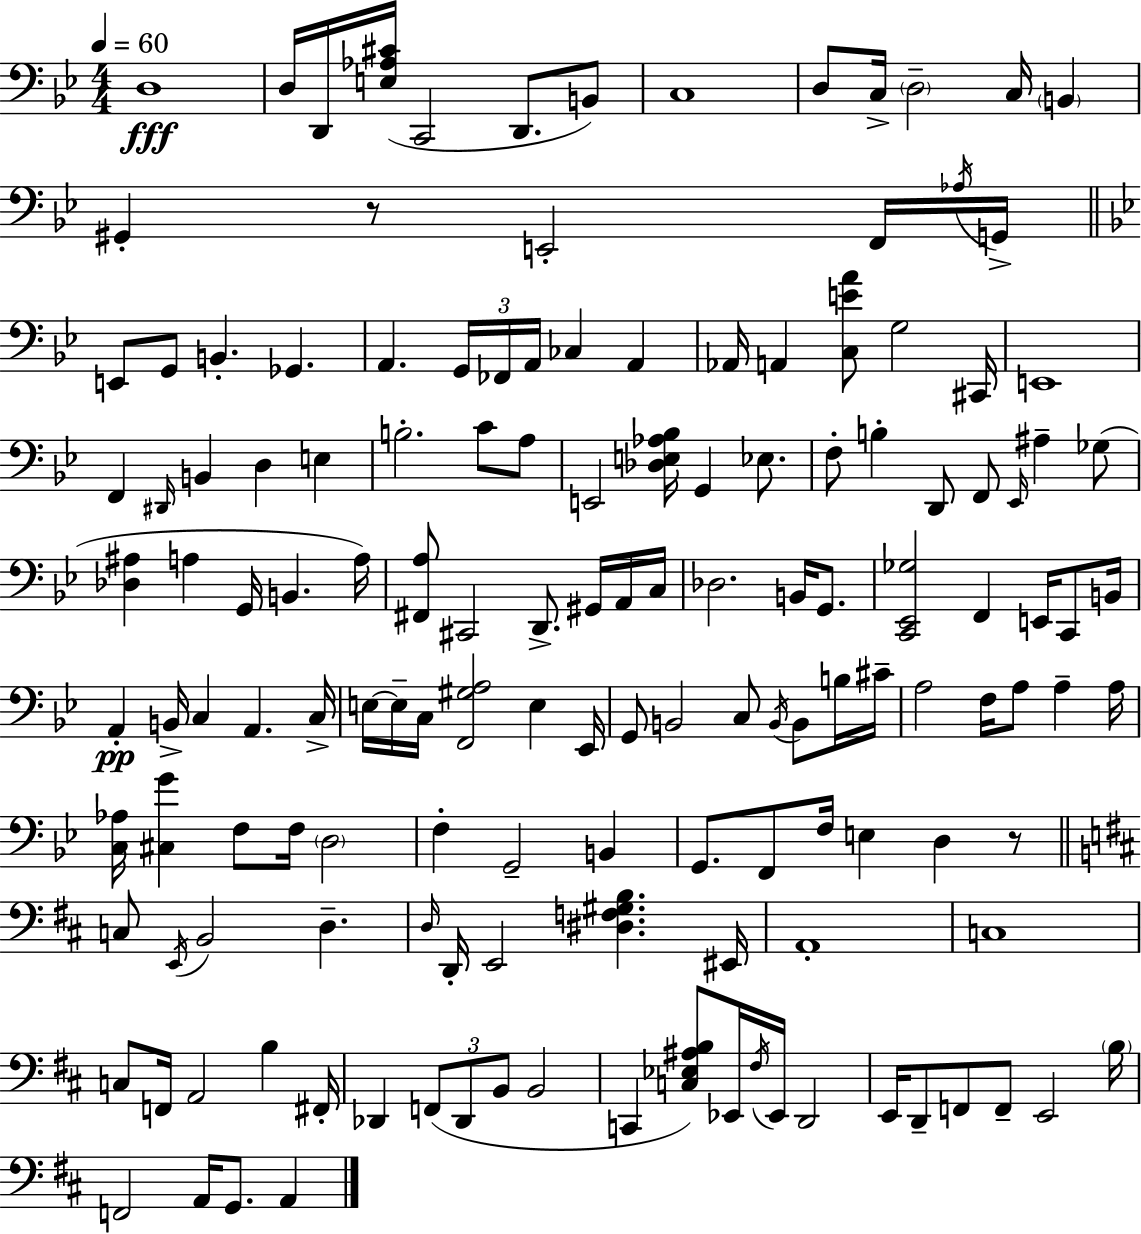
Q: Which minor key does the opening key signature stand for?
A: G minor